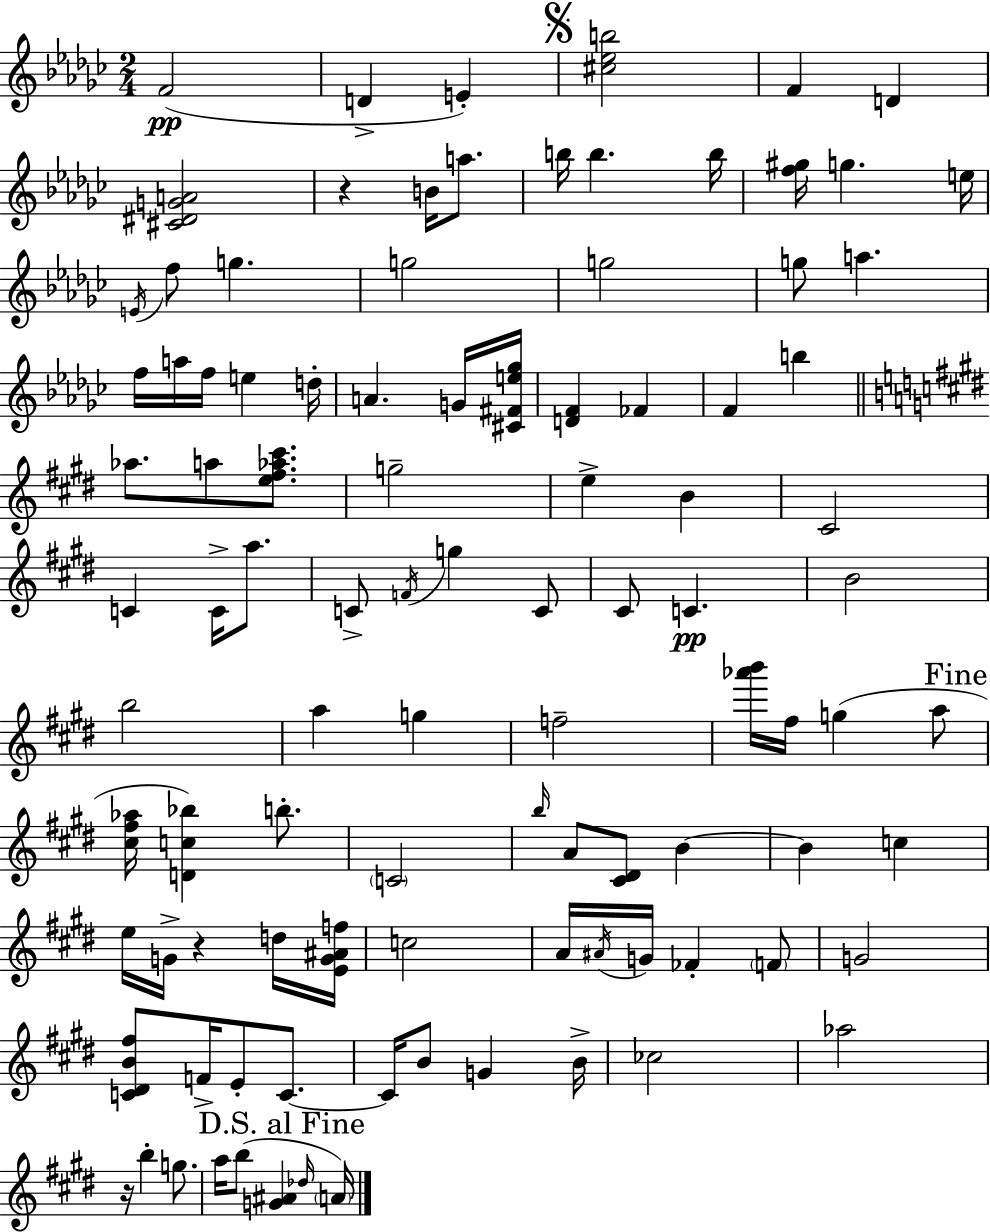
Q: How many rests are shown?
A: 3